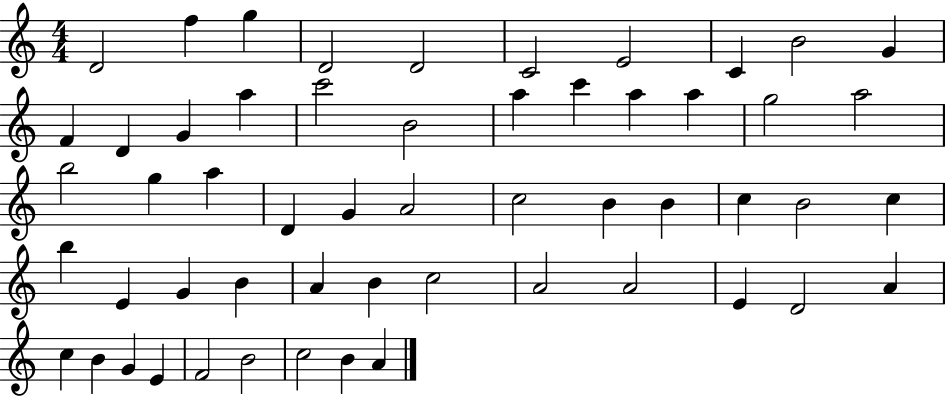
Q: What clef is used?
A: treble